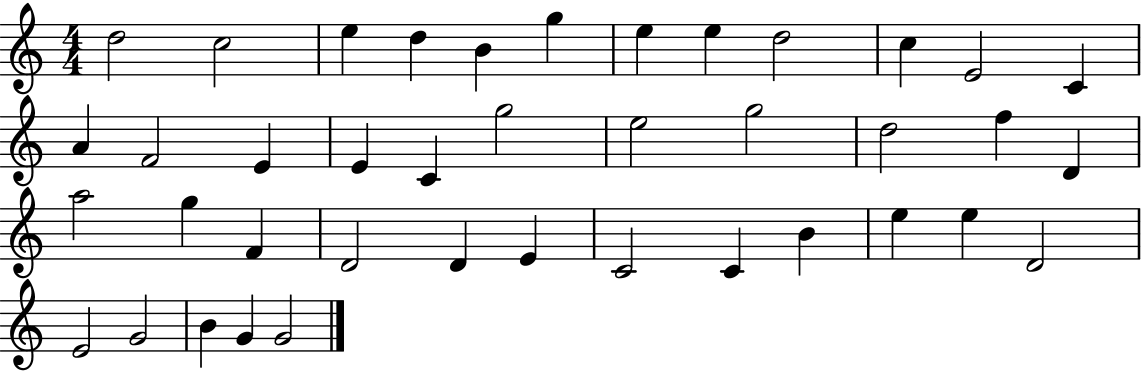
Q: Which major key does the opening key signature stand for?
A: C major